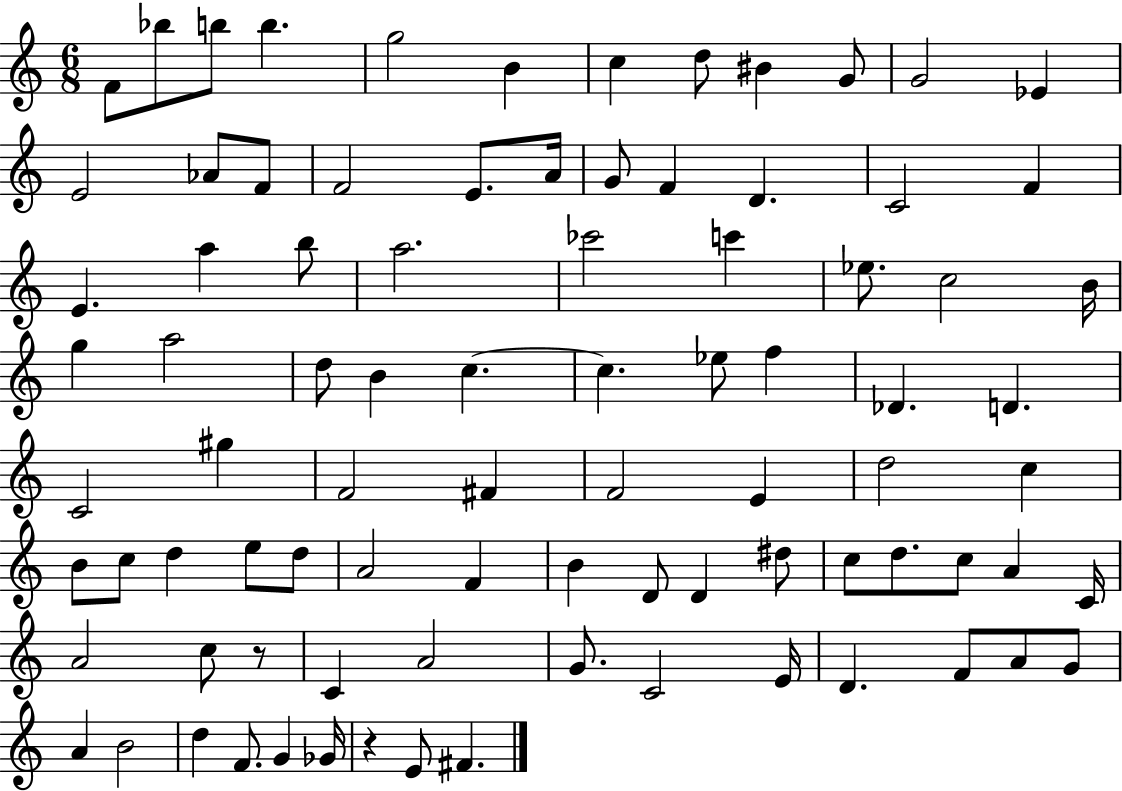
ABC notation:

X:1
T:
M:6/8
L:1/8
K:C
F _b =b =b3 | g4 B2 | c2 d ^B2 G | G4 _E2 |
E4 _A F | F4 E3/2 A/2 | G F2 D3 | C4 F2 |
E3 a2 b | a6 | _c'4 =c'2 | _e3/2 c4 B/2 |
g2 a4 | d B2 c3- | c3 _e f2 | _D3 =D3 |
C4 ^g2 | F4 ^F2 | F4 E2 | d4 c2 |
B c d2 e d | A4 F2 | B2 D D2 ^d | c d3/2 c A2 C/2 |
A4 c z | C2 A4 | G3/2 C4 E/2 | D3 F A G |
A2 B4 | d2 F3/2 G2 _G/2 | z2 E ^F3 |]